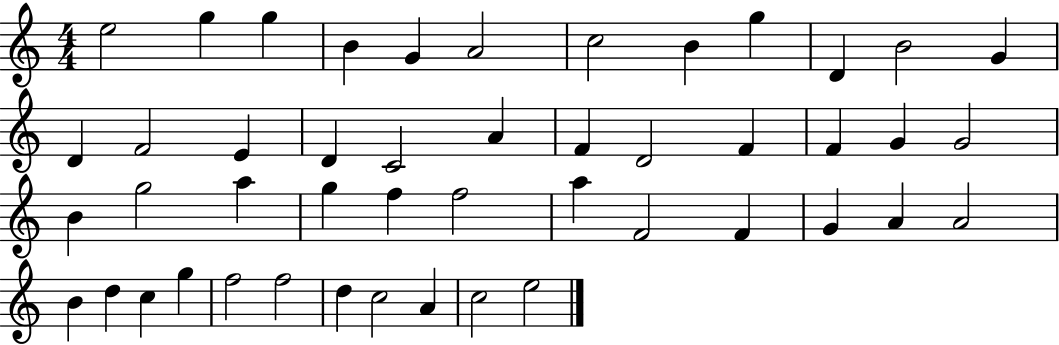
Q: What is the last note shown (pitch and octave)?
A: E5